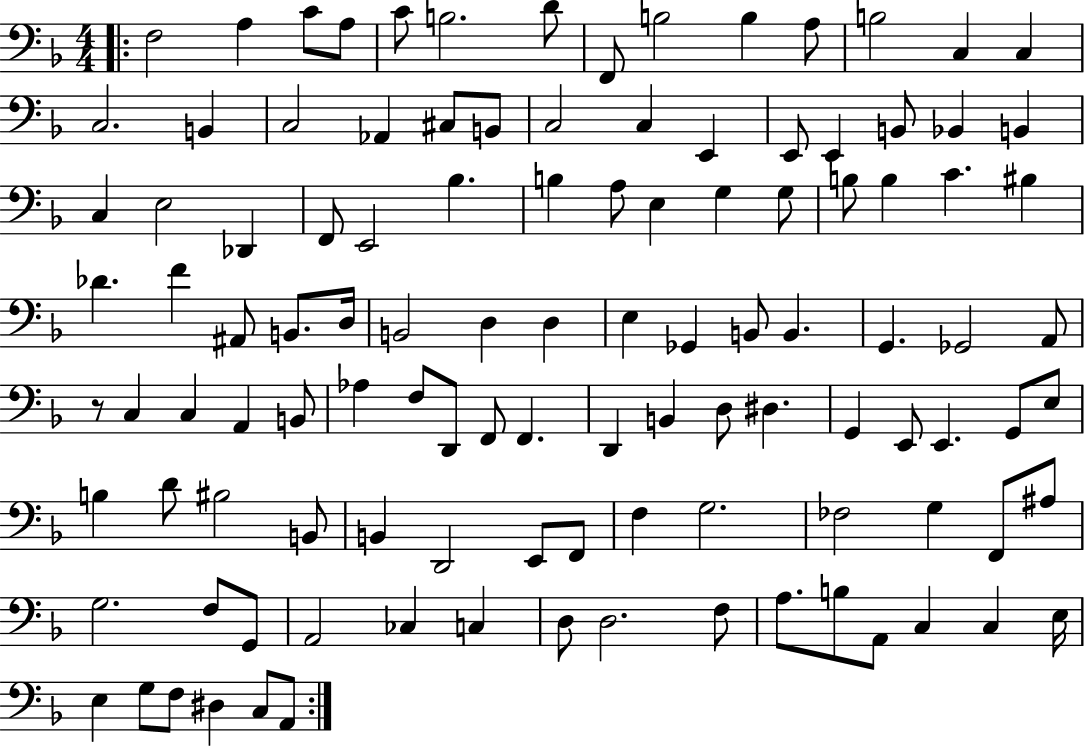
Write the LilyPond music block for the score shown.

{
  \clef bass
  \numericTimeSignature
  \time 4/4
  \key f \major
  \repeat volta 2 { \bar ".|:" f2 a4 c'8 a8 | c'8 b2. d'8 | f,8 b2 b4 a8 | b2 c4 c4 | \break c2. b,4 | c2 aes,4 cis8 b,8 | c2 c4 e,4 | e,8 e,4 b,8 bes,4 b,4 | \break c4 e2 des,4 | f,8 e,2 bes4. | b4 a8 e4 g4 g8 | b8 b4 c'4. bis4 | \break des'4. f'4 ais,8 b,8. d16 | b,2 d4 d4 | e4 ges,4 b,8 b,4. | g,4. ges,2 a,8 | \break r8 c4 c4 a,4 b,8 | aes4 f8 d,8 f,8 f,4. | d,4 b,4 d8 dis4. | g,4 e,8 e,4. g,8 e8 | \break b4 d'8 bis2 b,8 | b,4 d,2 e,8 f,8 | f4 g2. | fes2 g4 f,8 ais8 | \break g2. f8 g,8 | a,2 ces4 c4 | d8 d2. f8 | a8. b8 a,8 c4 c4 e16 | \break e4 g8 f8 dis4 c8 a,8 | }
}